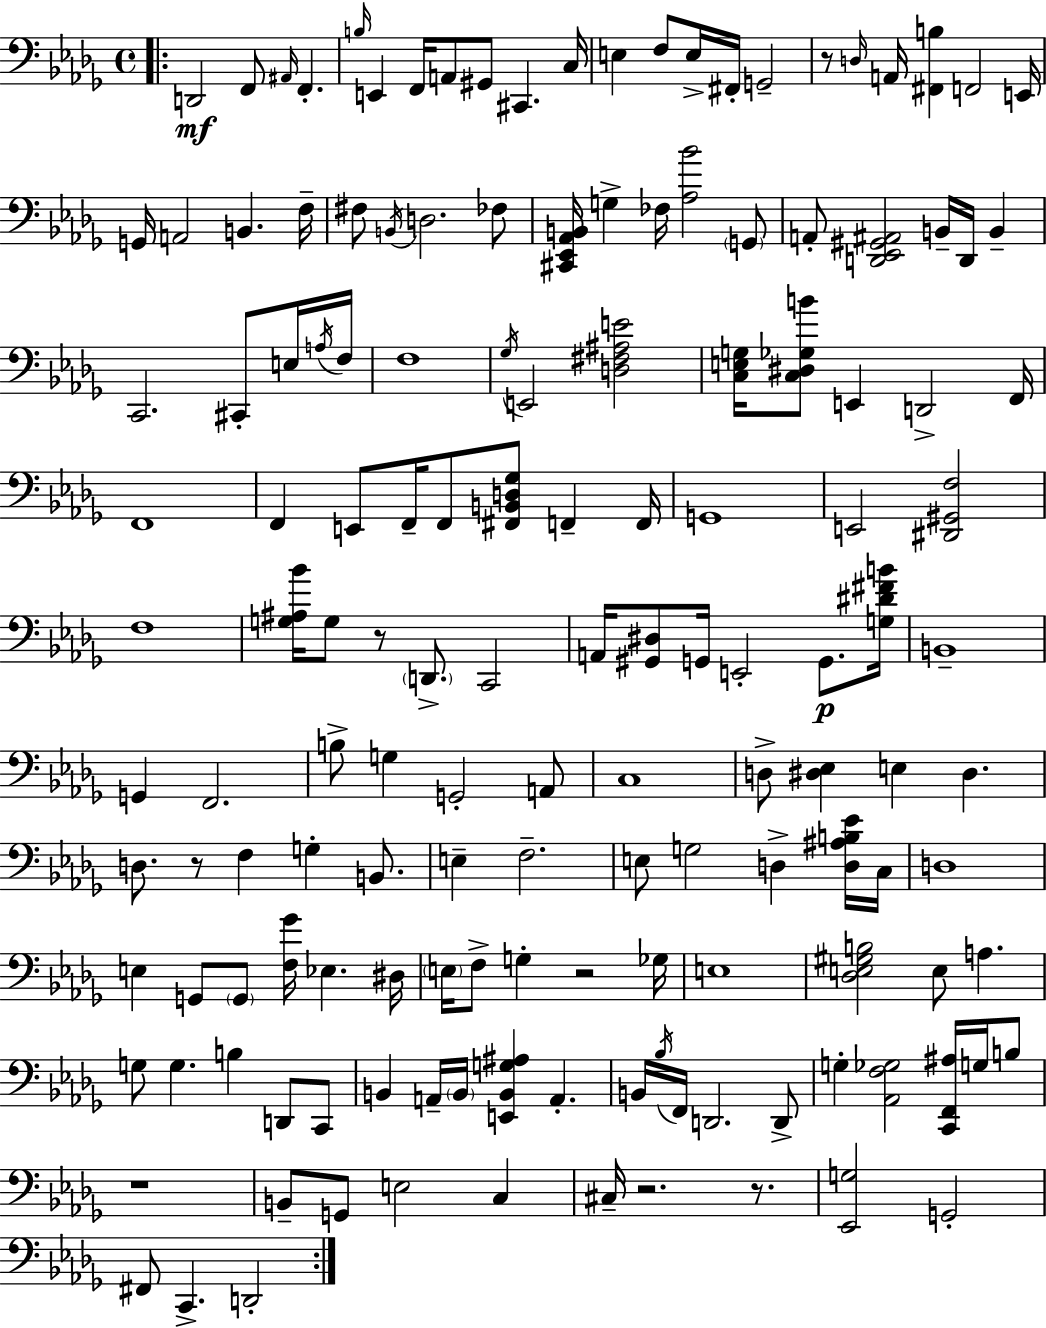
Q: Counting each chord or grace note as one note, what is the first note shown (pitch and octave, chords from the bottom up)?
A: D2